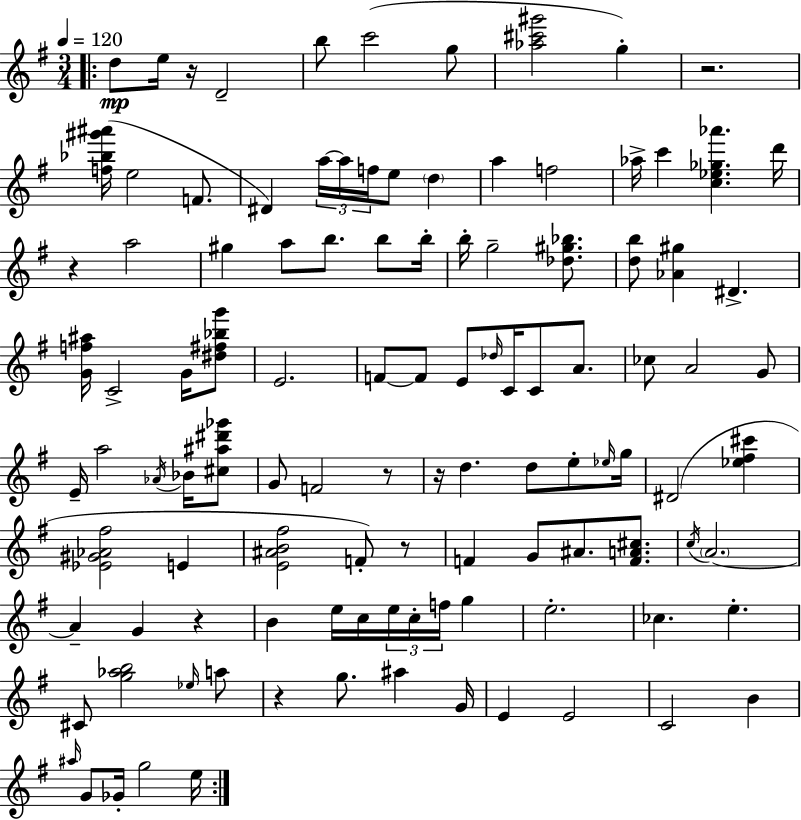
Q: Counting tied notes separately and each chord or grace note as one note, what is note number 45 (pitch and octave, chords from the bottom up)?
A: C4